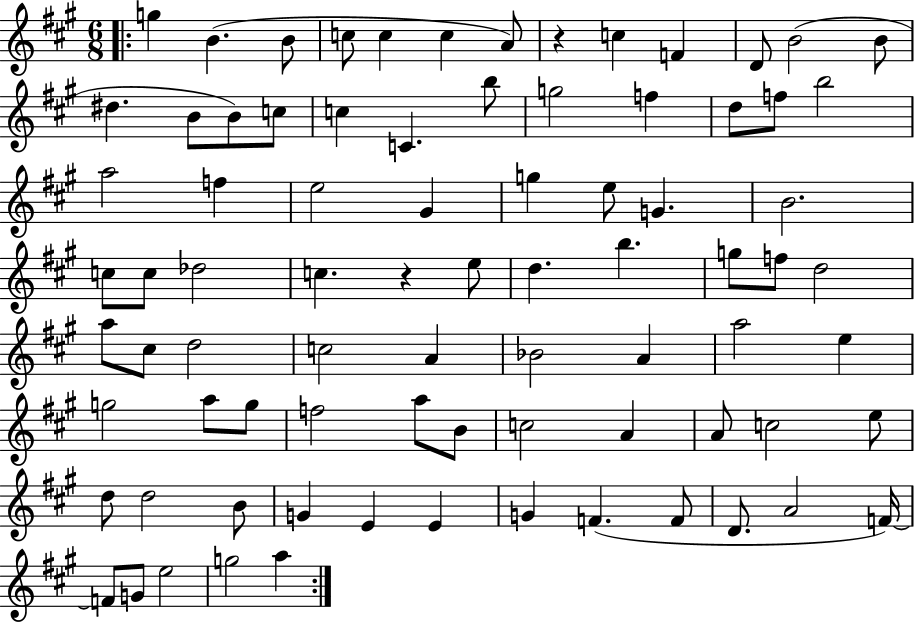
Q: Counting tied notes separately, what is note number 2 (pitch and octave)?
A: B4